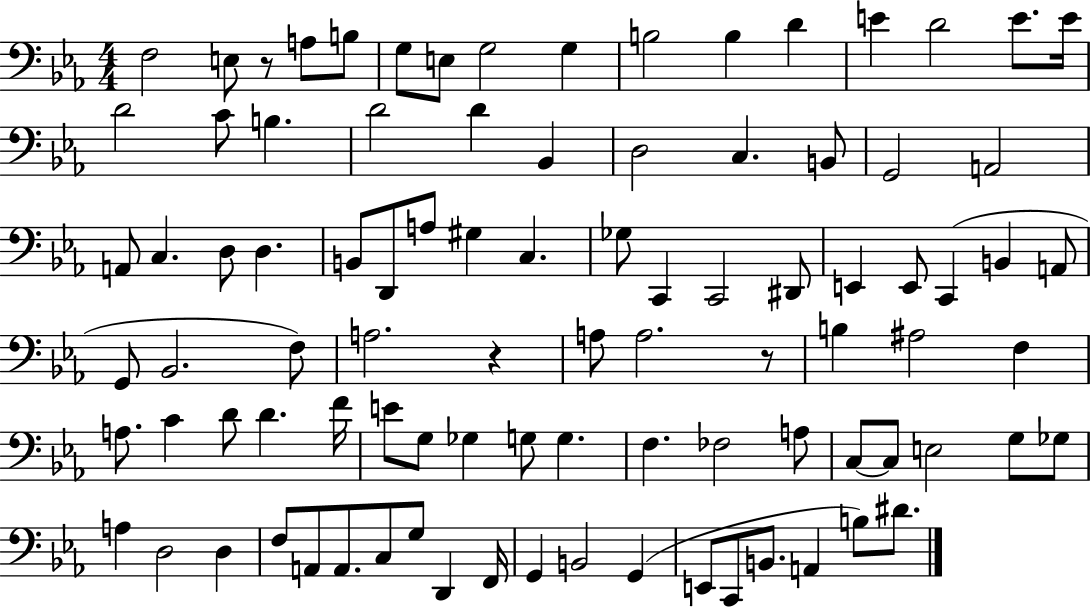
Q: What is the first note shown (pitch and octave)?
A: F3